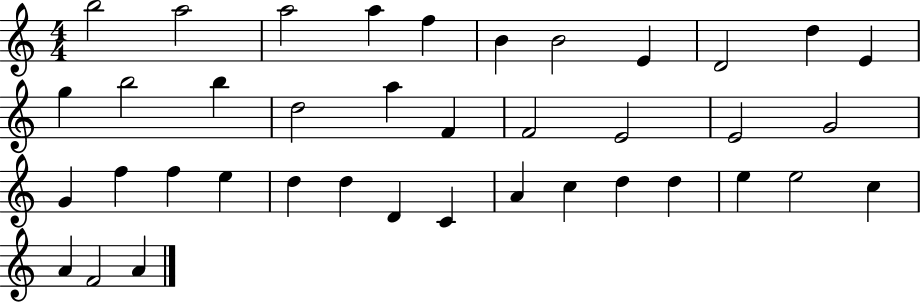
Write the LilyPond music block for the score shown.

{
  \clef treble
  \numericTimeSignature
  \time 4/4
  \key c \major
  b''2 a''2 | a''2 a''4 f''4 | b'4 b'2 e'4 | d'2 d''4 e'4 | \break g''4 b''2 b''4 | d''2 a''4 f'4 | f'2 e'2 | e'2 g'2 | \break g'4 f''4 f''4 e''4 | d''4 d''4 d'4 c'4 | a'4 c''4 d''4 d''4 | e''4 e''2 c''4 | \break a'4 f'2 a'4 | \bar "|."
}